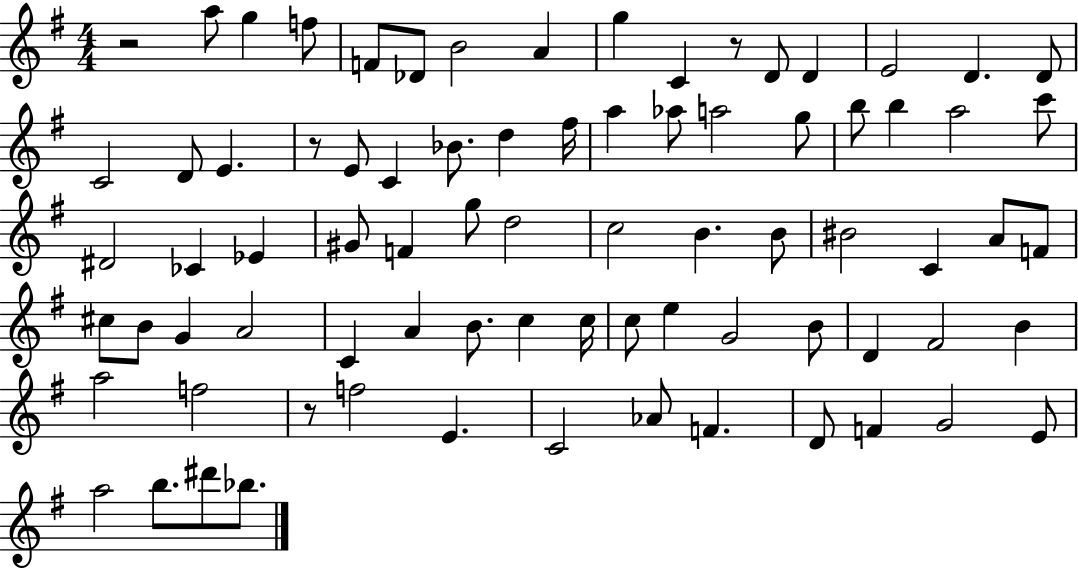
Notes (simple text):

R/h A5/e G5/q F5/e F4/e Db4/e B4/h A4/q G5/q C4/q R/e D4/e D4/q E4/h D4/q. D4/e C4/h D4/e E4/q. R/e E4/e C4/q Bb4/e. D5/q F#5/s A5/q Ab5/e A5/h G5/e B5/e B5/q A5/h C6/e D#4/h Cb4/q Eb4/q G#4/e F4/q G5/e D5/h C5/h B4/q. B4/e B#4/h C4/q A4/e F4/e C#5/e B4/e G4/q A4/h C4/q A4/q B4/e. C5/q C5/s C5/e E5/q G4/h B4/e D4/q F#4/h B4/q A5/h F5/h R/e F5/h E4/q. C4/h Ab4/e F4/q. D4/e F4/q G4/h E4/e A5/h B5/e. D#6/e Bb5/e.